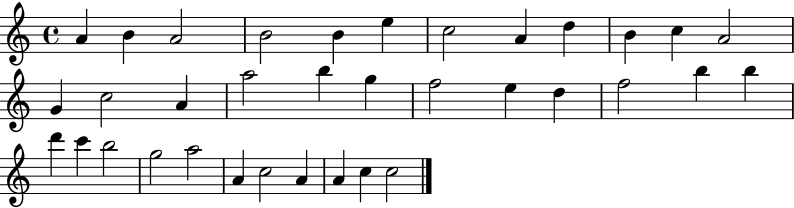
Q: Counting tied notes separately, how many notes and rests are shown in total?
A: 35